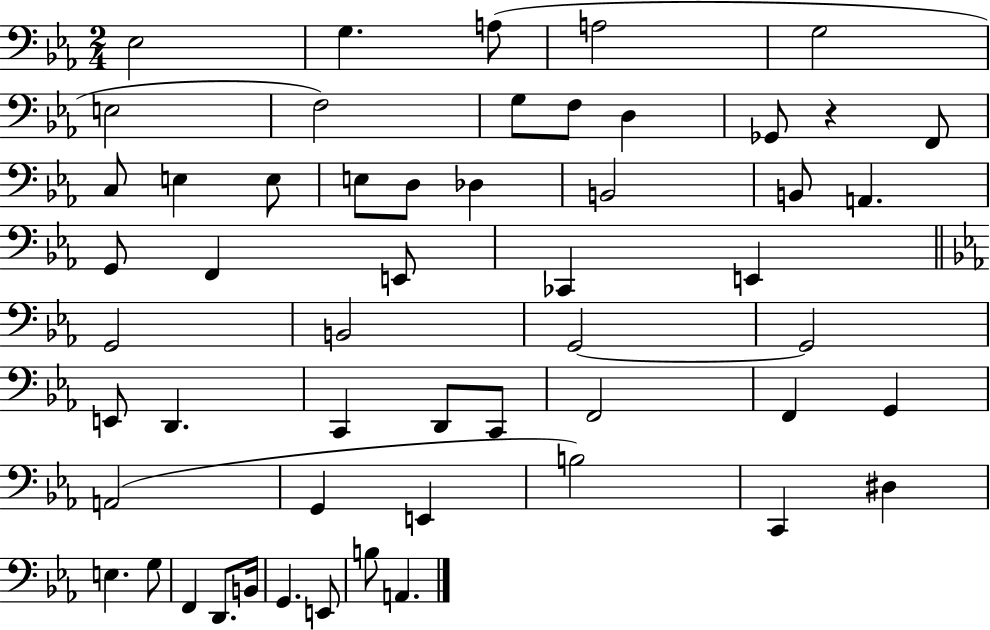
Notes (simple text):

Eb3/h G3/q. A3/e A3/h G3/h E3/h F3/h G3/e F3/e D3/q Gb2/e R/q F2/e C3/e E3/q E3/e E3/e D3/e Db3/q B2/h B2/e A2/q. G2/e F2/q E2/e Cb2/q E2/q G2/h B2/h G2/h G2/h E2/e D2/q. C2/q D2/e C2/e F2/h F2/q G2/q A2/h G2/q E2/q B3/h C2/q D#3/q E3/q. G3/e F2/q D2/e. B2/s G2/q. E2/e B3/e A2/q.